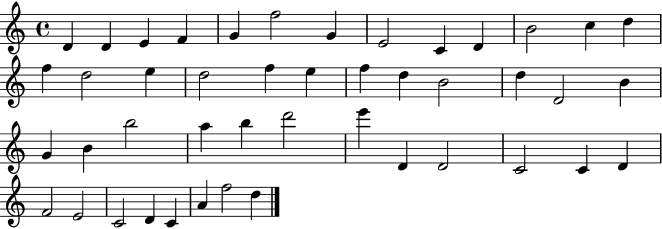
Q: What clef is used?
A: treble